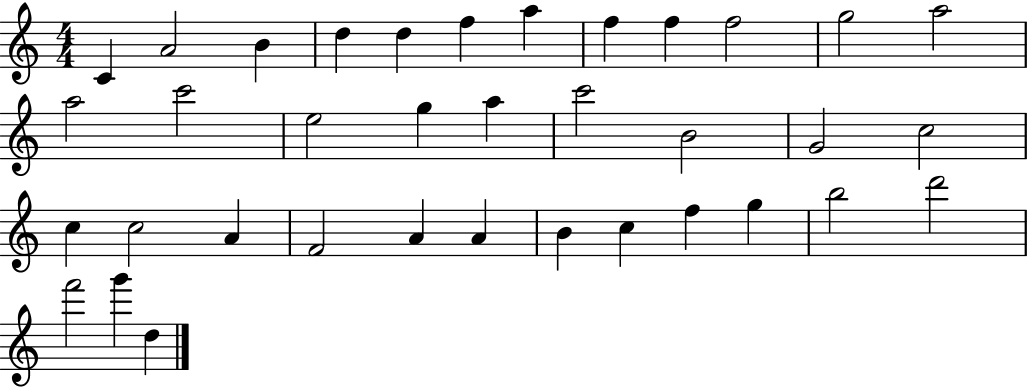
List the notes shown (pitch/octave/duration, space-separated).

C4/q A4/h B4/q D5/q D5/q F5/q A5/q F5/q F5/q F5/h G5/h A5/h A5/h C6/h E5/h G5/q A5/q C6/h B4/h G4/h C5/h C5/q C5/h A4/q F4/h A4/q A4/q B4/q C5/q F5/q G5/q B5/h D6/h F6/h G6/q D5/q